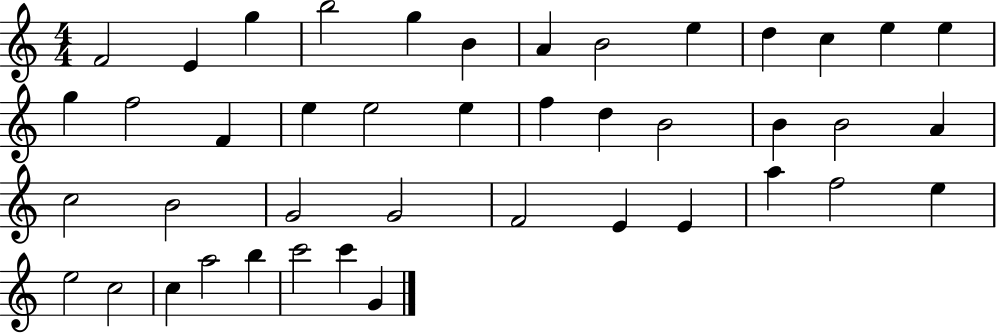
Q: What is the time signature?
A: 4/4